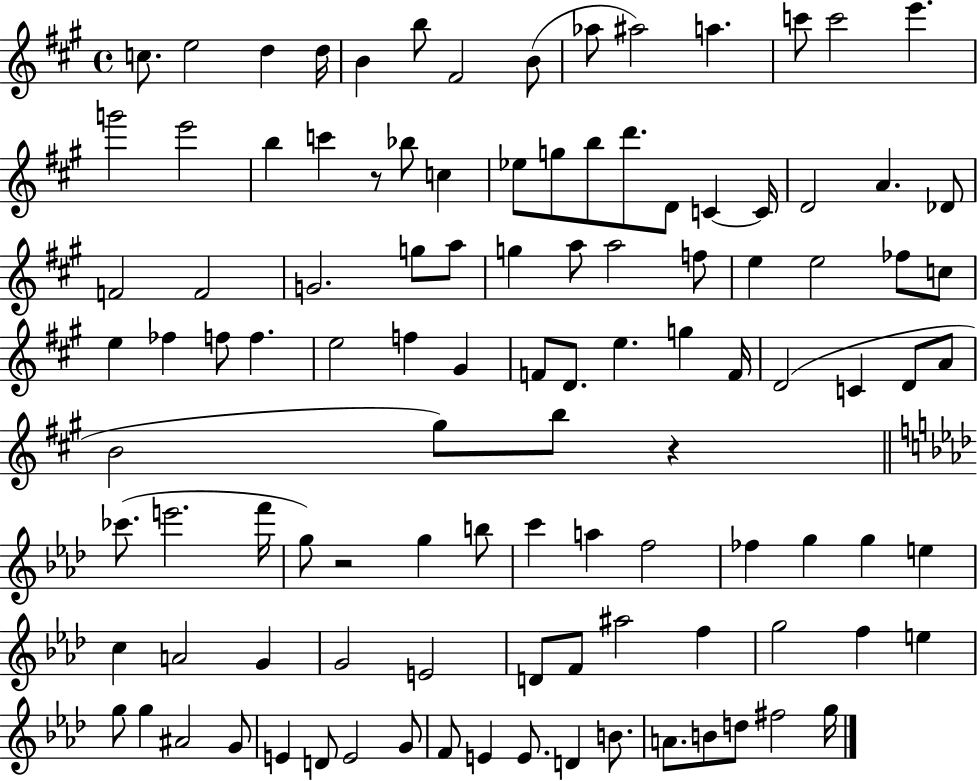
X:1
T:
M:C
L:1/8
K:A
=c3/2 e4 d2 d/2 | B2 b F4 (B | _a ^a4) =a3 | =c' =c'4 e'3 |
=g'4 e'4 | b2 =c'2 z _b =c2 | _e =g b d'3/2 D =C2- =C/2 | D4 A3 _D |
=F4 =F4 | =G6 =g a | =g2 a a4 =f | e2 e4 _f =c |
e2 _f2 =f =f3 | e4 =f2 G2 | =F D3/2 e3 =g2 =F/2 | (D4 =C2 D A |
B4 g) b z2 ||
K:Ab
(_c'3/2 =e'6 f'/2 | g) z4 g2 =b | c'2 =a2 f4 | _f2 g2 g2 =e2 |
c2 =A4 G2 | G4 =E4 | =D F ^a4 f2 | g4 f2 =e2 |
g g2 ^A4 G | =E2 =D =E4 G | F =E2 =E3/2 =D2 =B3/2 | =A3/2 =B =d ^f4 g/2 |]